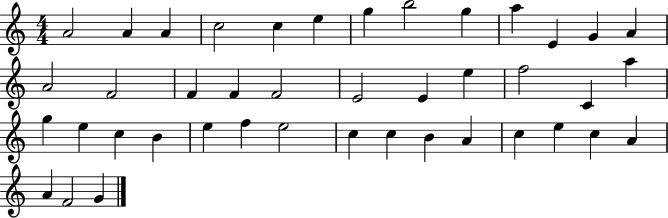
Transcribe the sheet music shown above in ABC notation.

X:1
T:
M:4/4
L:1/8
K:C
A4 A2 A2 | c4 c2 e2 | g2 b4 g2 | a2 E2 G2 A2 |
A4 F4 | F2 F2 F4 | E4 E2 e2 | f4 C2 a2 |
g2 e2 c2 B2 | e2 f2 e4 | c2 c2 B2 A2 | c2 e2 c2 A2 |
A2 F4 G2 |]